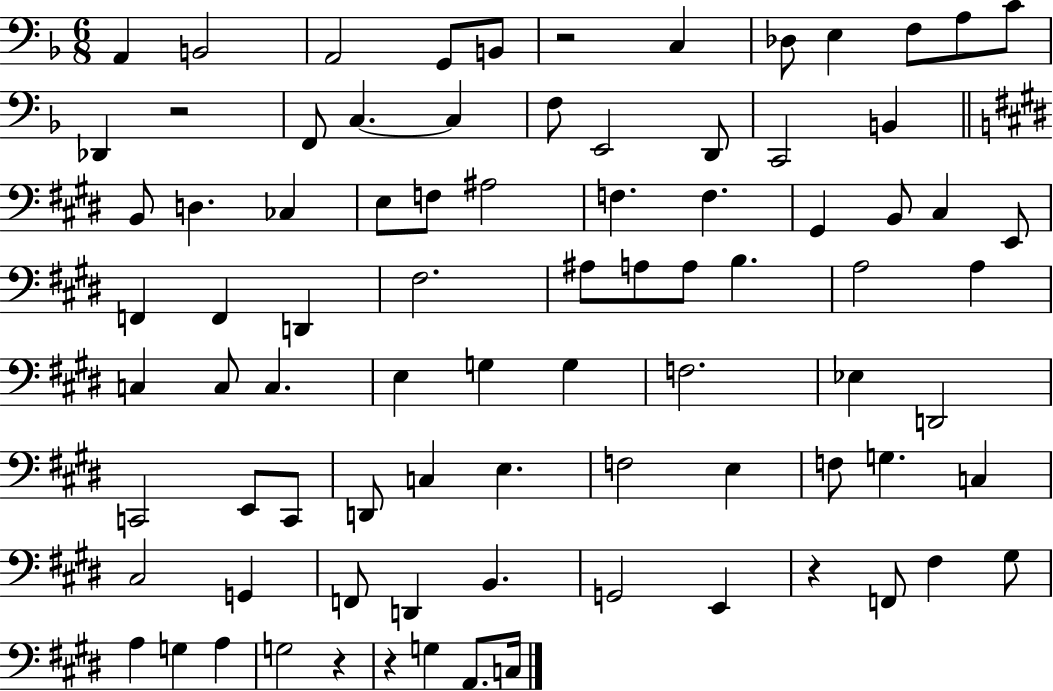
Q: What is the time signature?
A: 6/8